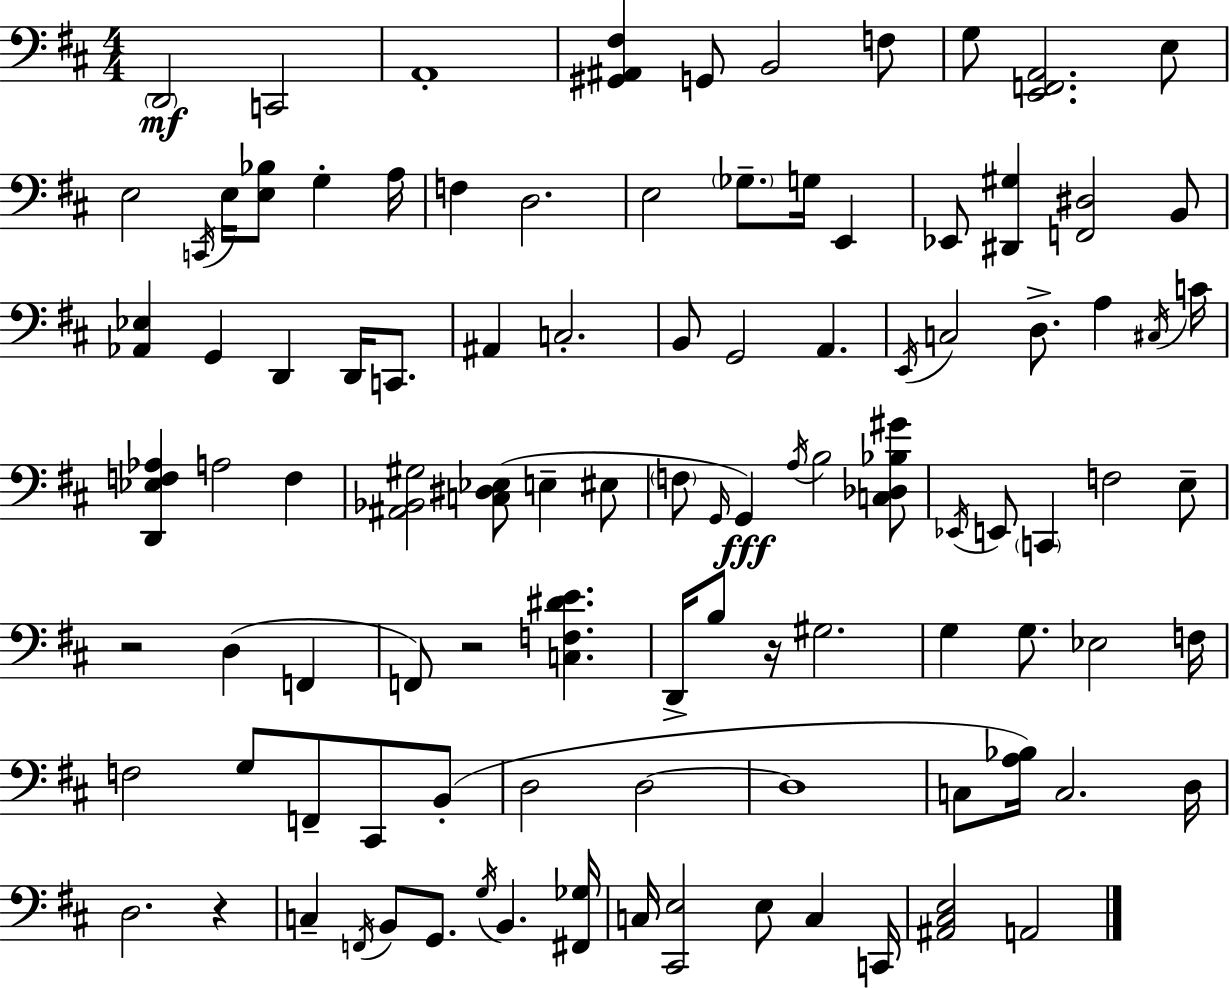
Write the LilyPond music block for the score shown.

{
  \clef bass
  \numericTimeSignature
  \time 4/4
  \key d \major
  \parenthesize d,2\mf c,2 | a,1-. | <gis, ais, fis>4 g,8 b,2 f8 | g8 <e, f, a,>2. e8 | \break e2 \acciaccatura { c,16 } e16 <e bes>8 g4-. a16 | f4 d2. | e2 \parenthesize ges8.-- g16 e,4 | ees,8 <dis, gis>4 <f, dis>2 b,8 | \break <aes, ees>4 g,4 d,4 d,16 c,8. | ais,4 c2.-. | b,8 g,2 a,4. | \acciaccatura { e,16 } c2 d8.-> a4 \acciaccatura { cis16 } c'16 | \break <d, ees f aes>4 a2 f4 | <ais, bes, gis>2 <c dis ees>8( e4-- eis8 | \parenthesize f8 \grace { g,16 } g,4\fff) \acciaccatura { a16 } b2 <c des bes gis'>8 | \acciaccatura { ees,16 } e,8 \parenthesize c,4 f2 e8-- | \break r2 d4( f,4 | f,8) r2 <c f dis' e'>4. | d,16-> b8 r16 gis2. | g4 g8. ees2 f16 | \break f2 g8 f,8-- cis,8 b,8-.( | d2 d2~ | d1 | c8 <a bes>16) c2. d16 | \break d2. r4 | c4-- \acciaccatura { f,16 } b,8 g,8. \acciaccatura { g16 } b,4. <fis, ges>16 | c16 <cis, e>2 e8 c4 c,16 | <ais, cis e>2 a,2 | \break \bar "|."
}